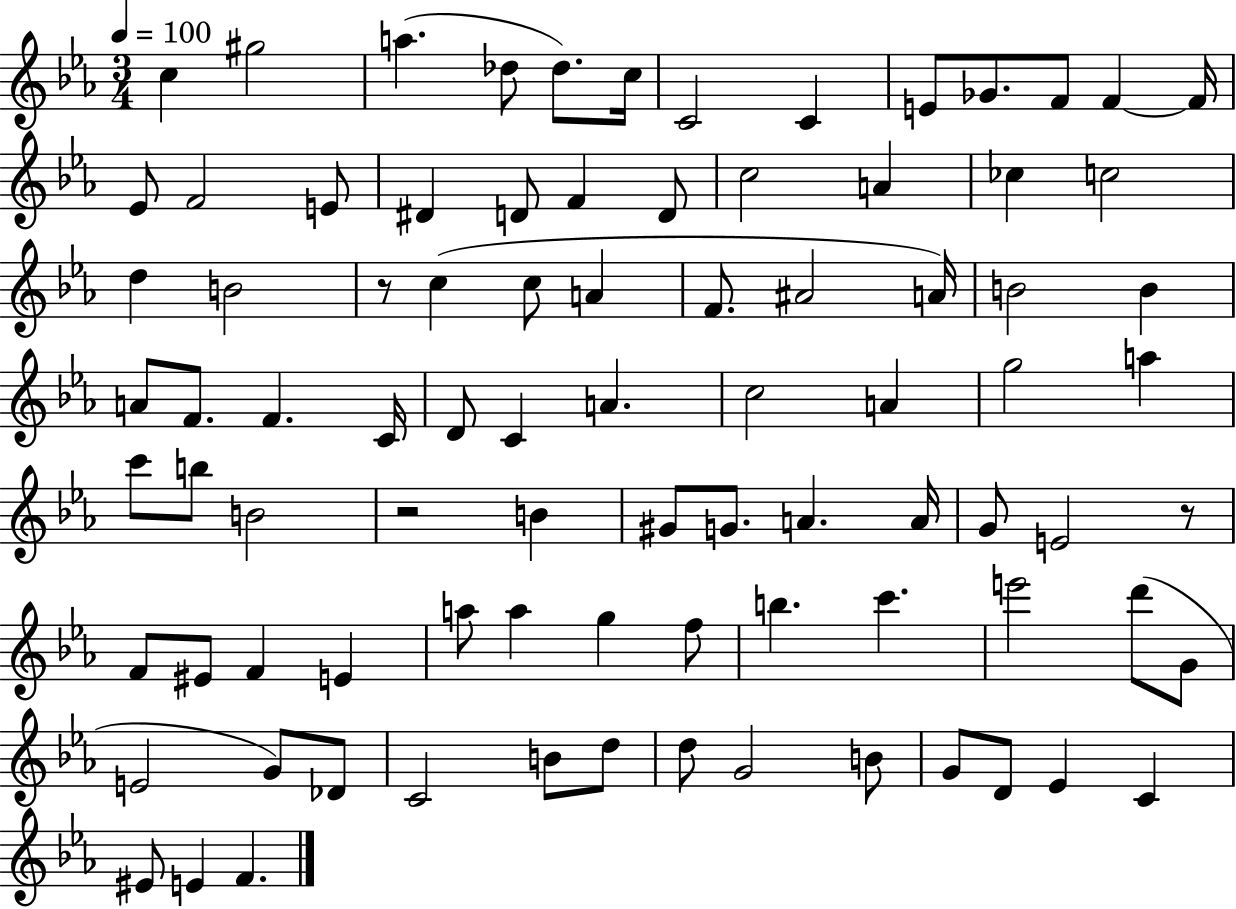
C5/q G#5/h A5/q. Db5/e Db5/e. C5/s C4/h C4/q E4/e Gb4/e. F4/e F4/q F4/s Eb4/e F4/h E4/e D#4/q D4/e F4/q D4/e C5/h A4/q Cb5/q C5/h D5/q B4/h R/e C5/q C5/e A4/q F4/e. A#4/h A4/s B4/h B4/q A4/e F4/e. F4/q. C4/s D4/e C4/q A4/q. C5/h A4/q G5/h A5/q C6/e B5/e B4/h R/h B4/q G#4/e G4/e. A4/q. A4/s G4/e E4/h R/e F4/e E#4/e F4/q E4/q A5/e A5/q G5/q F5/e B5/q. C6/q. E6/h D6/e G4/e E4/h G4/e Db4/e C4/h B4/e D5/e D5/e G4/h B4/e G4/e D4/e Eb4/q C4/q E#4/e E4/q F4/q.